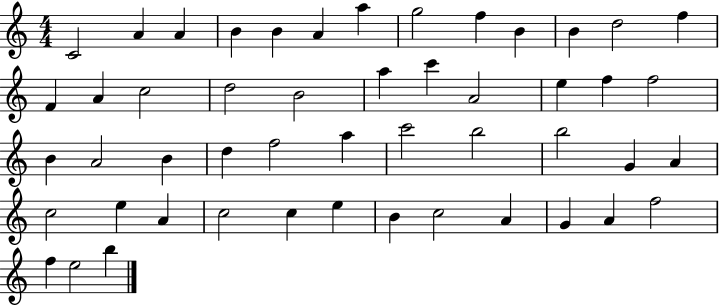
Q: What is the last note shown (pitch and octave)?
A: B5